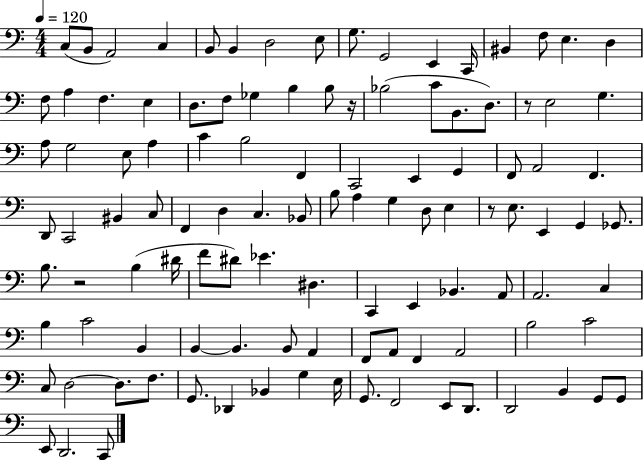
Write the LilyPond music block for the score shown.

{
  \clef bass
  \numericTimeSignature
  \time 4/4
  \key c \major
  \tempo 4 = 120
  c8( b,8 a,2) c4 | b,8 b,4 d2 e8 | g8. g,2 e,4 c,16 | bis,4 f8 e4. d4 | \break f8 a4 f4. e4 | d8. f8 ges4 b4 b8 r16 | bes2( c'8 b,8. d8.) | r8 e2 g4. | \break a8 g2 e8 a4 | c'4 b2 f,4 | c,2 e,4 g,4 | f,8 a,2 f,4. | \break d,8 c,2 bis,4 c8 | f,4 d4 c4. bes,8 | b8 a4 g4 d8 e4 | r8 e8. e,4 g,4 ges,8. | \break b8. r2 b4( dis'16 | f'8 dis'8) ees'4. dis4. | c,4 e,4 bes,4. a,8 | a,2. c4 | \break b4 c'2 b,4 | b,4~ b,4. b,8 a,4 | f,8 a,8 f,4 a,2 | b2 c'2 | \break c8 d2~ d8. f8. | g,8. des,4 bes,4 g4 e16 | g,8. f,2 e,8 d,8. | d,2 b,4 g,8 g,8 | \break e,8 d,2. c,8 | \bar "|."
}